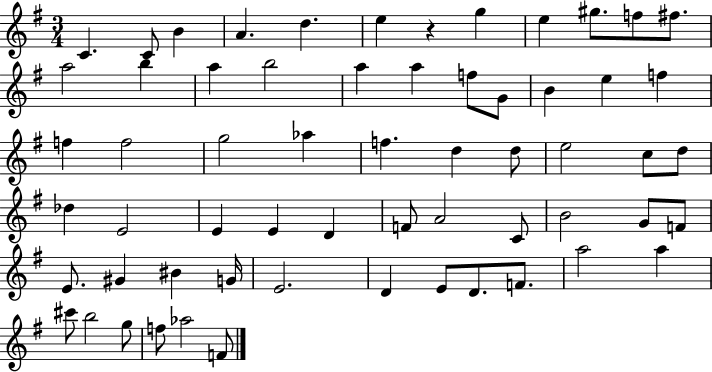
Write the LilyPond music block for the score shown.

{
  \clef treble
  \numericTimeSignature
  \time 3/4
  \key g \major
  c'4. c'8 b'4 | a'4. d''4. | e''4 r4 g''4 | e''4 gis''8. f''8 fis''8. | \break a''2 b''4 | a''4 b''2 | a''4 a''4 f''8 g'8 | b'4 e''4 f''4 | \break f''4 f''2 | g''2 aes''4 | f''4. d''4 d''8 | e''2 c''8 d''8 | \break des''4 e'2 | e'4 e'4 d'4 | f'8 a'2 c'8 | b'2 g'8 f'8 | \break e'8. gis'4 bis'4 g'16 | e'2. | d'4 e'8 d'8. f'8. | a''2 a''4 | \break cis'''8 b''2 g''8 | f''8 aes''2 f'8 | \bar "|."
}